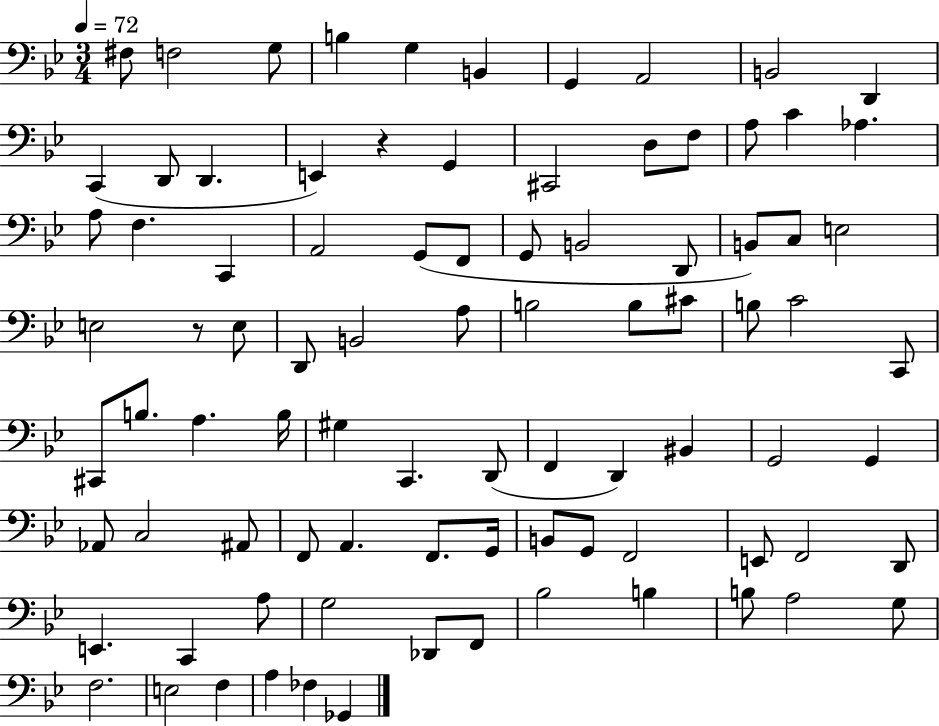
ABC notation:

X:1
T:
M:3/4
L:1/8
Q:1/4=72
K:Bb clef=bass
^F, =F,4 G, | =B,2 G,2 =B,,2 | G,,2 A,,4 | =B,,4 D,,2 |
(C,,2 D,, D,,3 | =E,,2) z2 G,,2 | ^C,,4 D, F, | A, C2 _A,3 |
A, F,3 C,,2 | A,,4 (G,, F,, | G,, =B,,4 D,, | =B,,) C, =E,4 |
=E,4 z =E, | D,, =B,,4 A, | =B,4 =B, ^C | =B, C4 C,, |
^C,, =B,3/2 A,3 =B,/2 | ^G,2 C,,3 (D,, | F,,2 D,,2) ^B,,2 | G,,4 G,,2 |
_A,, C,4 ^A,, | F,, A,,3 F,,3/2 G,,/2 | =B,, G,, F,,4 | =E,, F,,4 D,, |
=E,,3 C,,2 A, | G,4 _D,, F,, | B,4 =B,2 | =B, A,4 G, |
F,6 | =E,4 F,2 | A,2 _F,2 _G,,2 |]